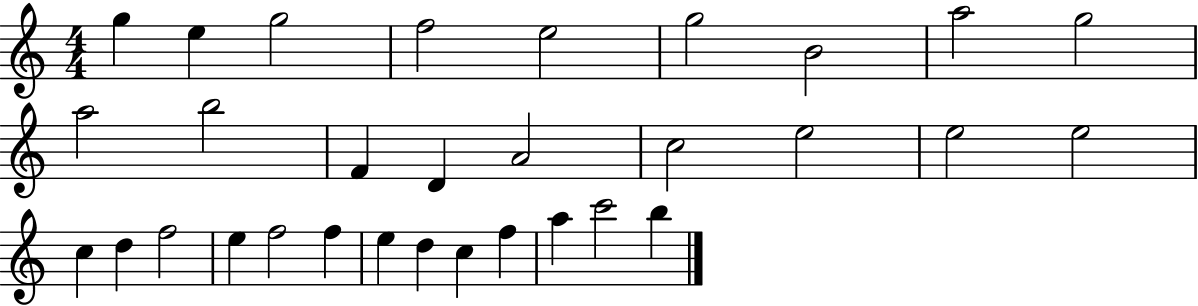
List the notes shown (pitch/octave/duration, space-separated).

G5/q E5/q G5/h F5/h E5/h G5/h B4/h A5/h G5/h A5/h B5/h F4/q D4/q A4/h C5/h E5/h E5/h E5/h C5/q D5/q F5/h E5/q F5/h F5/q E5/q D5/q C5/q F5/q A5/q C6/h B5/q